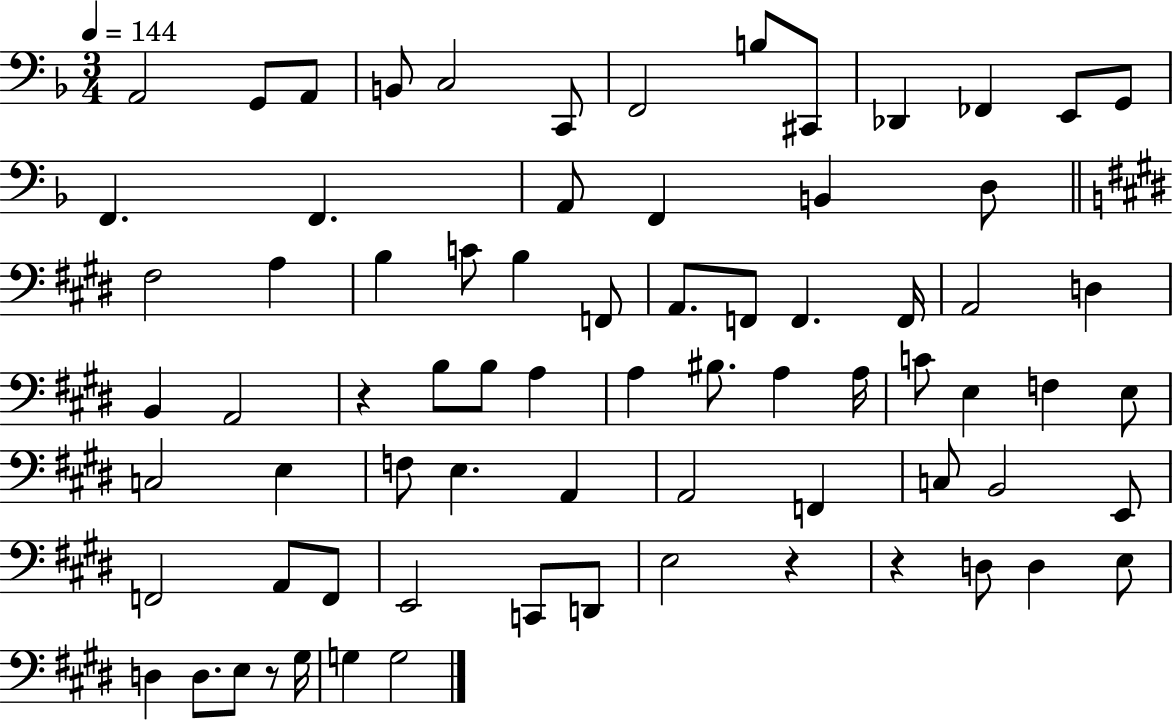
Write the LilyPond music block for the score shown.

{
  \clef bass
  \numericTimeSignature
  \time 3/4
  \key f \major
  \tempo 4 = 144
  a,2 g,8 a,8 | b,8 c2 c,8 | f,2 b8 cis,8 | des,4 fes,4 e,8 g,8 | \break f,4. f,4. | a,8 f,4 b,4 d8 | \bar "||" \break \key e \major fis2 a4 | b4 c'8 b4 f,8 | a,8. f,8 f,4. f,16 | a,2 d4 | \break b,4 a,2 | r4 b8 b8 a4 | a4 bis8. a4 a16 | c'8 e4 f4 e8 | \break c2 e4 | f8 e4. a,4 | a,2 f,4 | c8 b,2 e,8 | \break f,2 a,8 f,8 | e,2 c,8 d,8 | e2 r4 | r4 d8 d4 e8 | \break d4 d8. e8 r8 gis16 | g4 g2 | \bar "|."
}